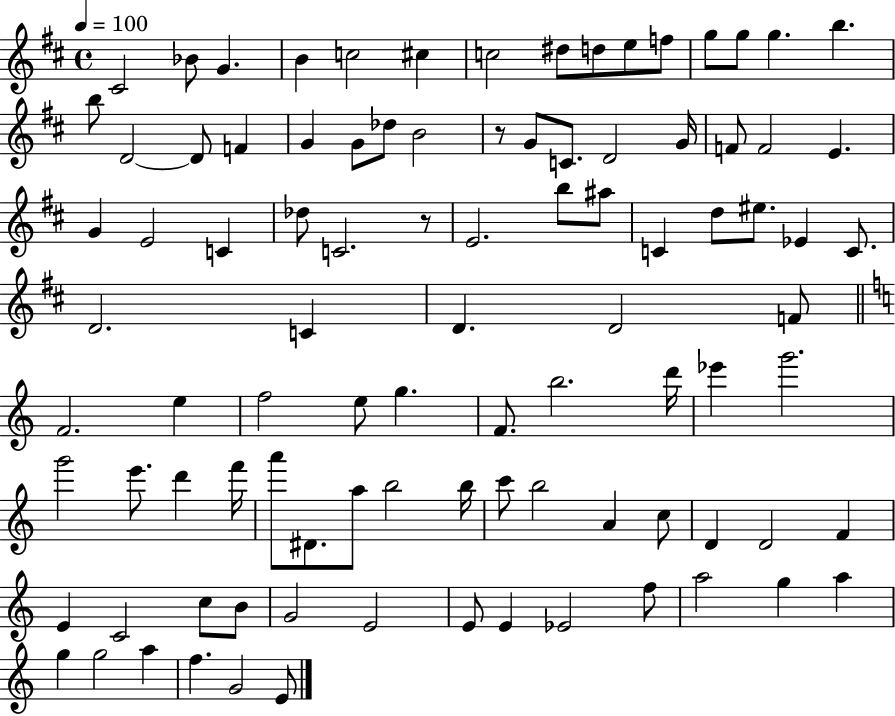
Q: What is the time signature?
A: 4/4